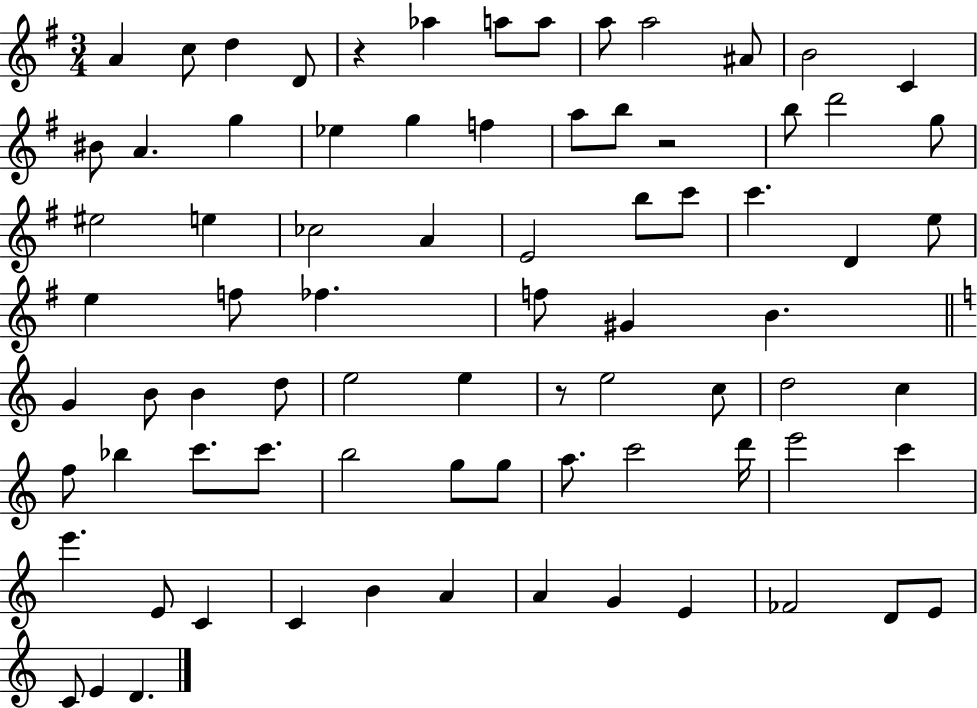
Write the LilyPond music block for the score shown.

{
  \clef treble
  \numericTimeSignature
  \time 3/4
  \key g \major
  a'4 c''8 d''4 d'8 | r4 aes''4 a''8 a''8 | a''8 a''2 ais'8 | b'2 c'4 | \break bis'8 a'4. g''4 | ees''4 g''4 f''4 | a''8 b''8 r2 | b''8 d'''2 g''8 | \break eis''2 e''4 | ces''2 a'4 | e'2 b''8 c'''8 | c'''4. d'4 e''8 | \break e''4 f''8 fes''4. | f''8 gis'4 b'4. | \bar "||" \break \key c \major g'4 b'8 b'4 d''8 | e''2 e''4 | r8 e''2 c''8 | d''2 c''4 | \break f''8 bes''4 c'''8. c'''8. | b''2 g''8 g''8 | a''8. c'''2 d'''16 | e'''2 c'''4 | \break e'''4. e'8 c'4 | c'4 b'4 a'4 | a'4 g'4 e'4 | fes'2 d'8 e'8 | \break c'8 e'4 d'4. | \bar "|."
}